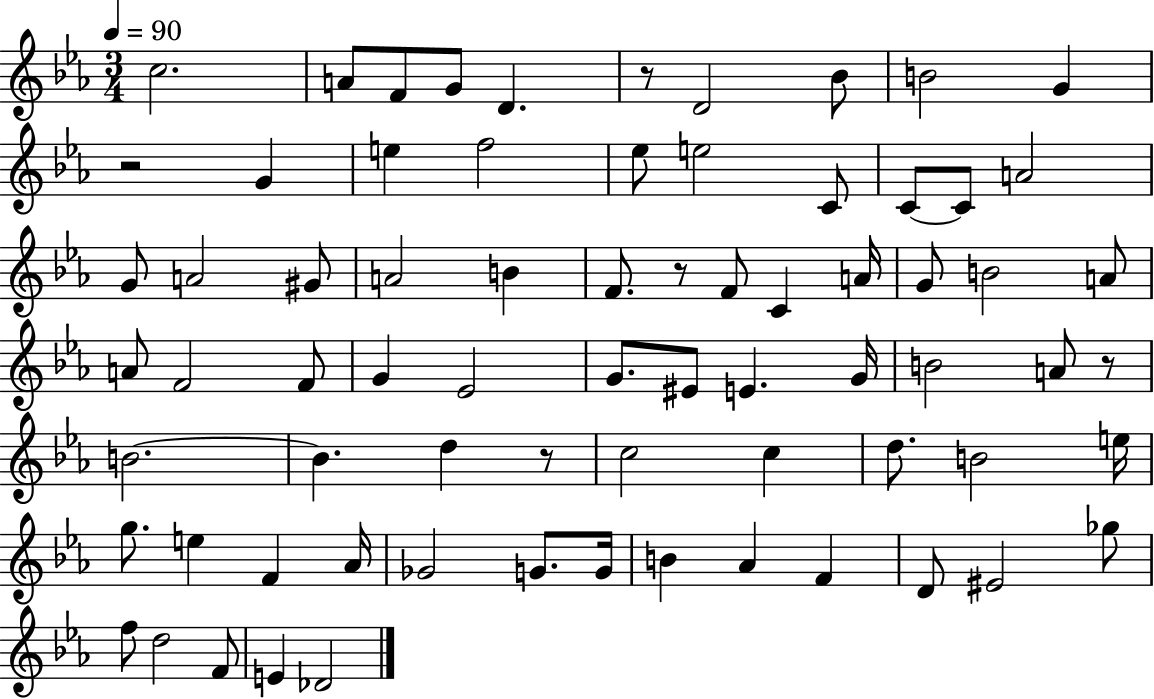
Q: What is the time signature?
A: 3/4